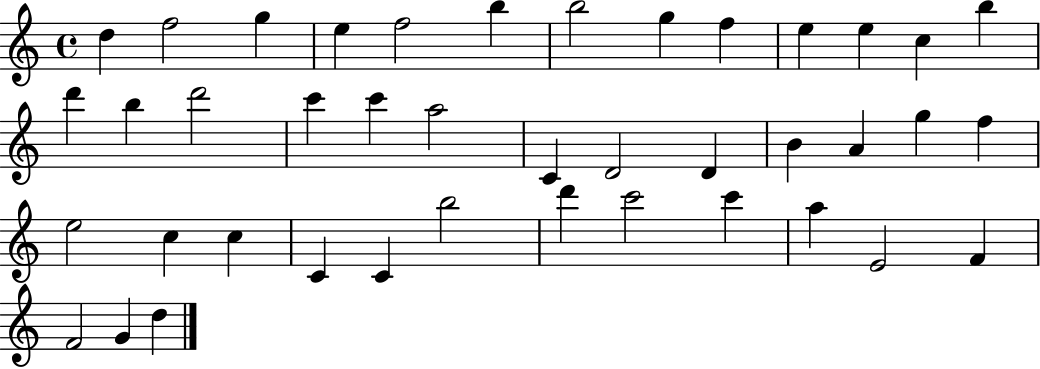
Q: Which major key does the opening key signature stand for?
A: C major